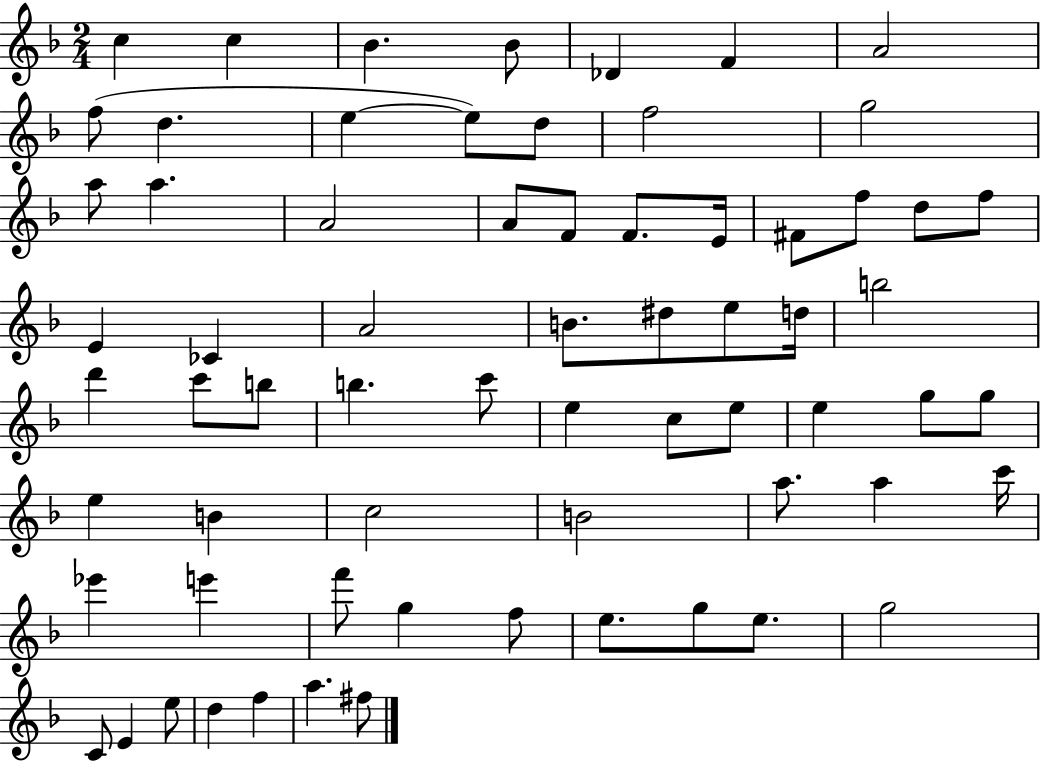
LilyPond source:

{
  \clef treble
  \numericTimeSignature
  \time 2/4
  \key f \major
  c''4 c''4 | bes'4. bes'8 | des'4 f'4 | a'2 | \break f''8( d''4. | e''4~ e''8) d''8 | f''2 | g''2 | \break a''8 a''4. | a'2 | a'8 f'8 f'8. e'16 | fis'8 f''8 d''8 f''8 | \break e'4 ces'4 | a'2 | b'8. dis''8 e''8 d''16 | b''2 | \break d'''4 c'''8 b''8 | b''4. c'''8 | e''4 c''8 e''8 | e''4 g''8 g''8 | \break e''4 b'4 | c''2 | b'2 | a''8. a''4 c'''16 | \break ees'''4 e'''4 | f'''8 g''4 f''8 | e''8. g''8 e''8. | g''2 | \break c'8 e'4 e''8 | d''4 f''4 | a''4. fis''8 | \bar "|."
}